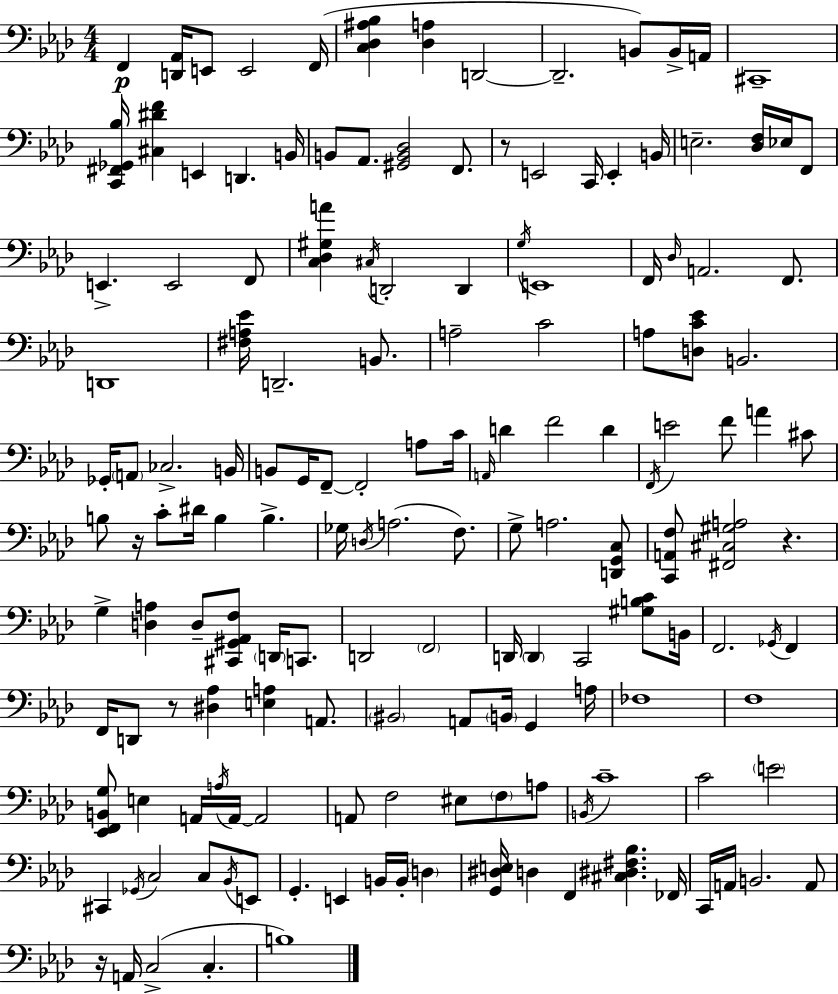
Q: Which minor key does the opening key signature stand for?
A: F minor